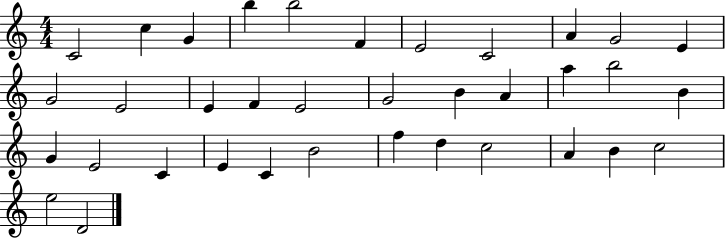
X:1
T:
M:4/4
L:1/8
K:C
C4 c2 G2 | b2 b4 F2 | E4 C4 | A2 G4 E2 |
G4 E4 | E2 F2 E4 | G4 B2 A2 | a2 b4 B2 |
G2 E4 C2 | E2 C2 B4 | f2 d2 c4 | A2 B2 c4 |
e4 D4 |]